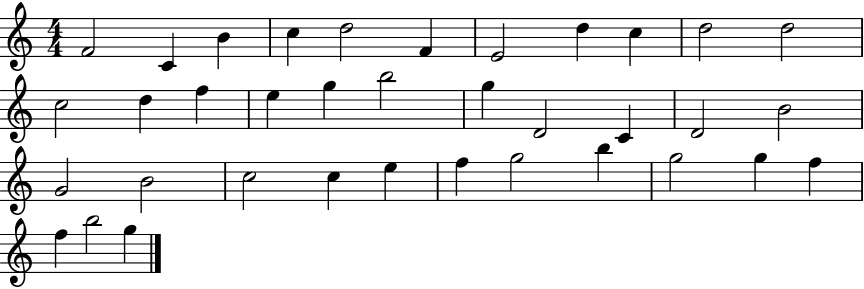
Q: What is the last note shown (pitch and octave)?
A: G5